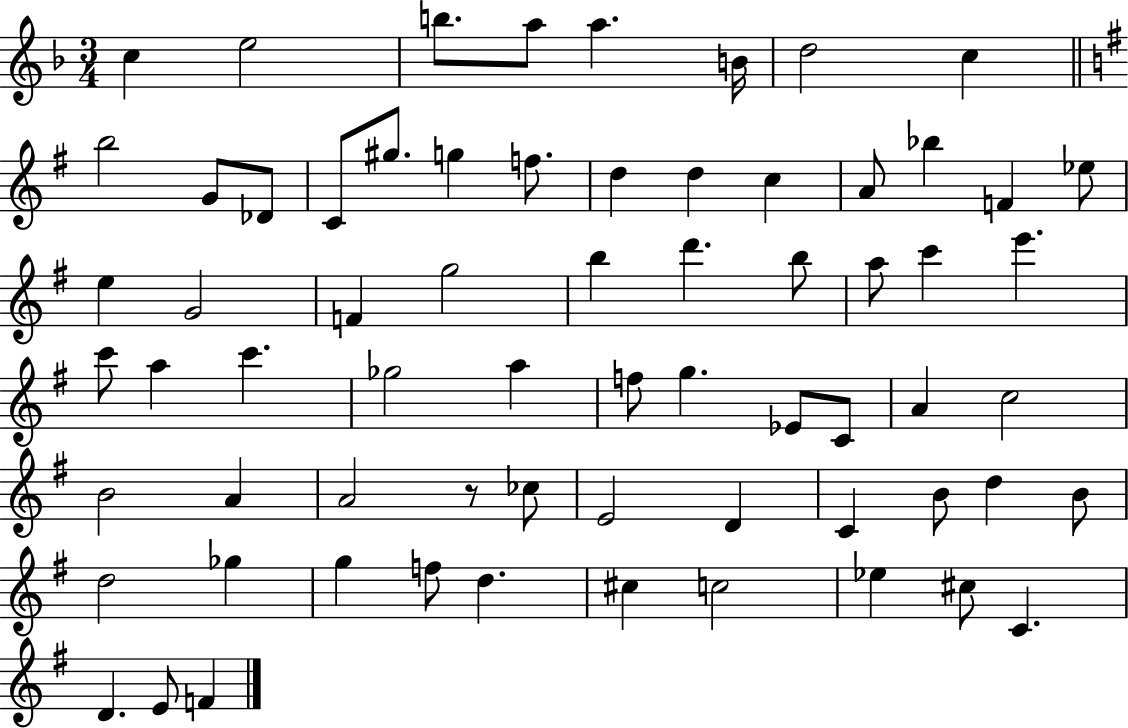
C5/q E5/h B5/e. A5/e A5/q. B4/s D5/h C5/q B5/h G4/e Db4/e C4/e G#5/e. G5/q F5/e. D5/q D5/q C5/q A4/e Bb5/q F4/q Eb5/e E5/q G4/h F4/q G5/h B5/q D6/q. B5/e A5/e C6/q E6/q. C6/e A5/q C6/q. Gb5/h A5/q F5/e G5/q. Eb4/e C4/e A4/q C5/h B4/h A4/q A4/h R/e Cb5/e E4/h D4/q C4/q B4/e D5/q B4/e D5/h Gb5/q G5/q F5/e D5/q. C#5/q C5/h Eb5/q C#5/e C4/q. D4/q. E4/e F4/q